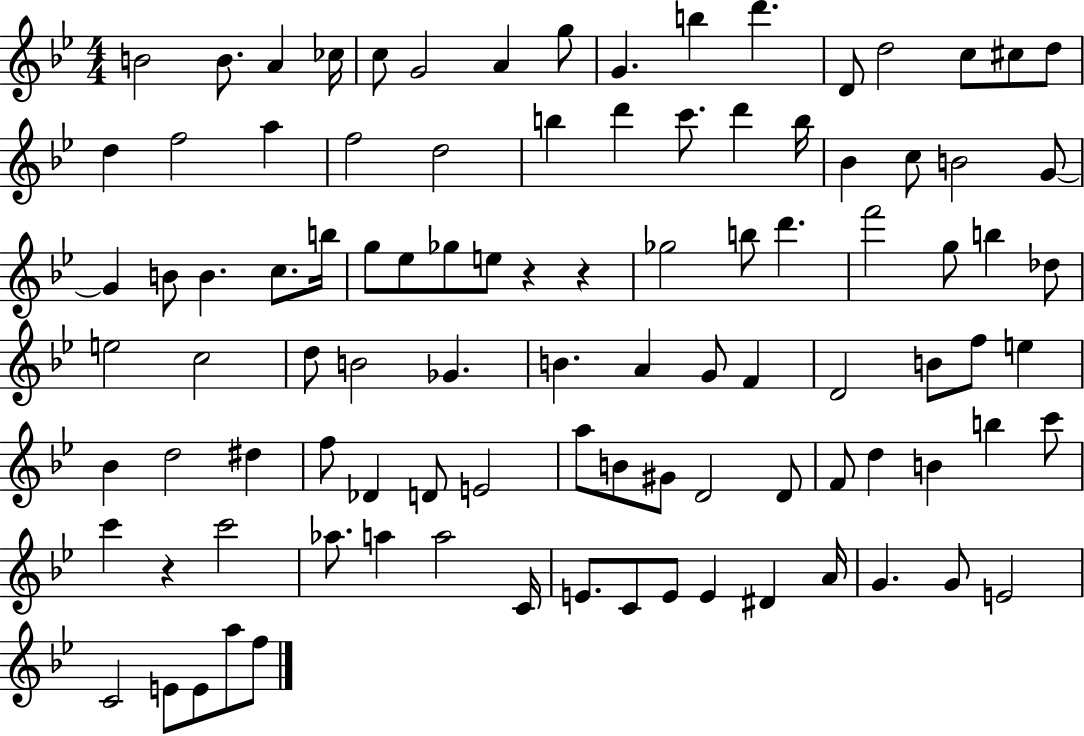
B4/h B4/e. A4/q Cb5/s C5/e G4/h A4/q G5/e G4/q. B5/q D6/q. D4/e D5/h C5/e C#5/e D5/e D5/q F5/h A5/q F5/h D5/h B5/q D6/q C6/e. D6/q B5/s Bb4/q C5/e B4/h G4/e G4/q B4/e B4/q. C5/e. B5/s G5/e Eb5/e Gb5/e E5/e R/q R/q Gb5/h B5/e D6/q. F6/h G5/e B5/q Db5/e E5/h C5/h D5/e B4/h Gb4/q. B4/q. A4/q G4/e F4/q D4/h B4/e F5/e E5/q Bb4/q D5/h D#5/q F5/e Db4/q D4/e E4/h A5/e B4/e G#4/e D4/h D4/e F4/e D5/q B4/q B5/q C6/e C6/q R/q C6/h Ab5/e. A5/q A5/h C4/s E4/e. C4/e E4/e E4/q D#4/q A4/s G4/q. G4/e E4/h C4/h E4/e E4/e A5/e F5/e